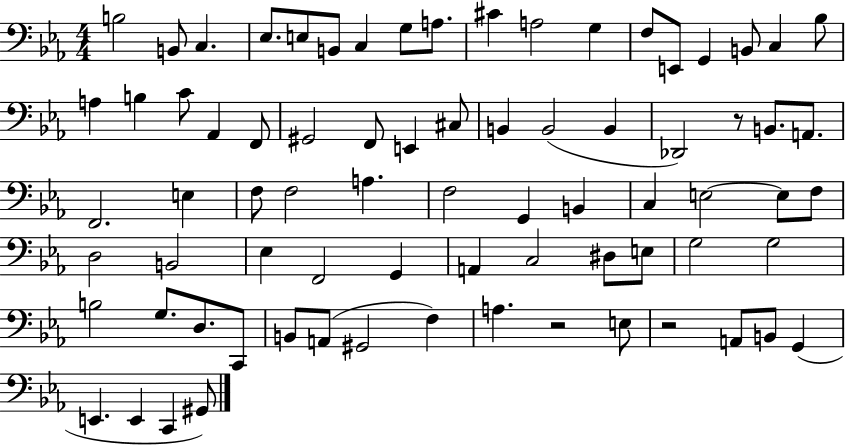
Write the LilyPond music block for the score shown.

{
  \clef bass
  \numericTimeSignature
  \time 4/4
  \key ees \major
  b2 b,8 c4. | ees8. e8 b,8 c4 g8 a8. | cis'4 a2 g4 | f8 e,8 g,4 b,8 c4 bes8 | \break a4 b4 c'8 aes,4 f,8 | gis,2 f,8 e,4 cis8 | b,4 b,2( b,4 | des,2) r8 b,8. a,8. | \break f,2. e4 | f8 f2 a4. | f2 g,4 b,4 | c4 e2~ e8 f8 | \break d2 b,2 | ees4 f,2 g,4 | a,4 c2 dis8 e8 | g2 g2 | \break b2 g8. d8. c,8 | b,8 a,8( gis,2 f4) | a4. r2 e8 | r2 a,8 b,8 g,4( | \break e,4. e,4 c,4 gis,8) | \bar "|."
}